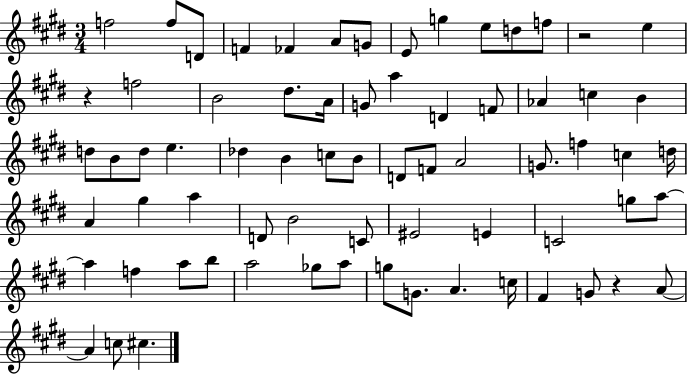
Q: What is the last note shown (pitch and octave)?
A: C#5